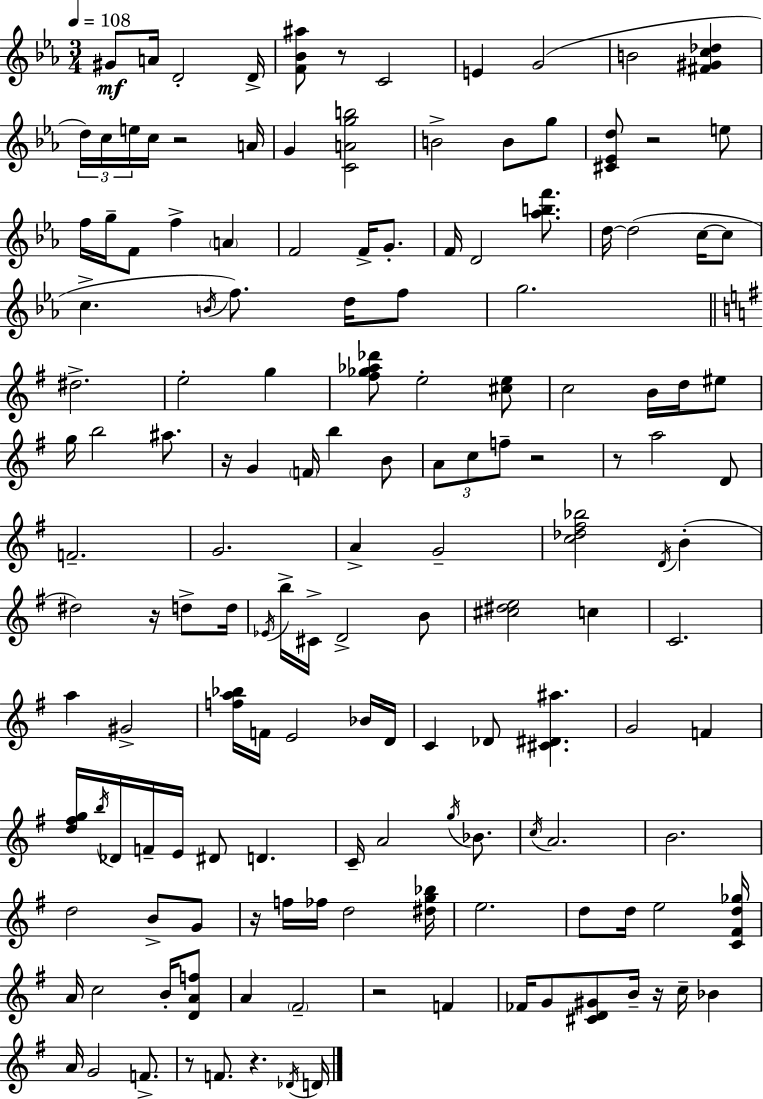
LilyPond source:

{
  \clef treble
  \numericTimeSignature
  \time 3/4
  \key c \minor
  \tempo 4 = 108
  gis'8\mf a'16 d'2-. d'16-> | <f' bes' ais''>8 r8 c'2 | e'4 g'2( | b'2 <fis' gis' c'' des''>4 | \break \tuplet 3/2 { d''16) c''16 e''16 } c''16 r2 a'16 | g'4 <c' a' g'' b''>2 | b'2-> b'8 g''8 | <cis' ees' d''>8 r2 e''8 | \break f''16 g''16-- f'8 f''4-> \parenthesize a'4 | f'2 f'16-> g'8.-. | f'16 d'2 <aes'' b'' f'''>8. | d''16~ d''2( c''16~ c''8 | \break c''4.-> \acciaccatura { b'16 } f''8.) d''16 f''8 | g''2. | \bar "||" \break \key g \major dis''2.-> | e''2-. g''4 | <fis'' ges'' aes'' des'''>8 e''2-. <cis'' e''>8 | c''2 b'16 d''16 eis''8 | \break g''16 b''2 ais''8. | r16 g'4 \parenthesize f'16 b''4 b'8 | \tuplet 3/2 { a'8 c''8 f''8-- } r2 | r8 a''2 d'8 | \break f'2.-- | g'2. | a'4-> g'2-- | <c'' des'' fis'' bes''>2 \acciaccatura { d'16 }( b'4-. | \break dis''2) r16 d''8-> d''16 | \acciaccatura { ees'16 } b''16-> cis'16-> d'2-> b'8 | <cis'' dis'' e''>2 c''4 | c'2. | \break a''4 gis'2-> | <f'' a'' bes''>16 f'16 e'2 bes'16 d'16 | c'4 des'8 <cis' dis' ais''>4. | g'2 f'4 | \break <d'' fis'' g''>16 \acciaccatura { b''16 } des'16 f'16-- e'16 dis'8 d'4. | c'16-- a'2 \acciaccatura { g''16 } bes'8. | \acciaccatura { c''16 } a'2. | b'2. | \break d''2 b'8-> g'8 | r16 f''16 fes''16 d''2 <dis'' g'' bes''>16 | e''2. | d''8 d''16 e''2 <c' fis' d'' ges''>16 | \break a'16 c''2 b'16-. <d' a' f''>8 | a'4 \parenthesize fis'2-- | r2 f'4 | fes'16 g'8 <cis' d' gis'>8 b'16-- r16 c''16-- bes'4 | \break a'16 g'2 f'8.-> | r8 f'8. r4. \acciaccatura { des'16 } d'16 | \bar "|."
}